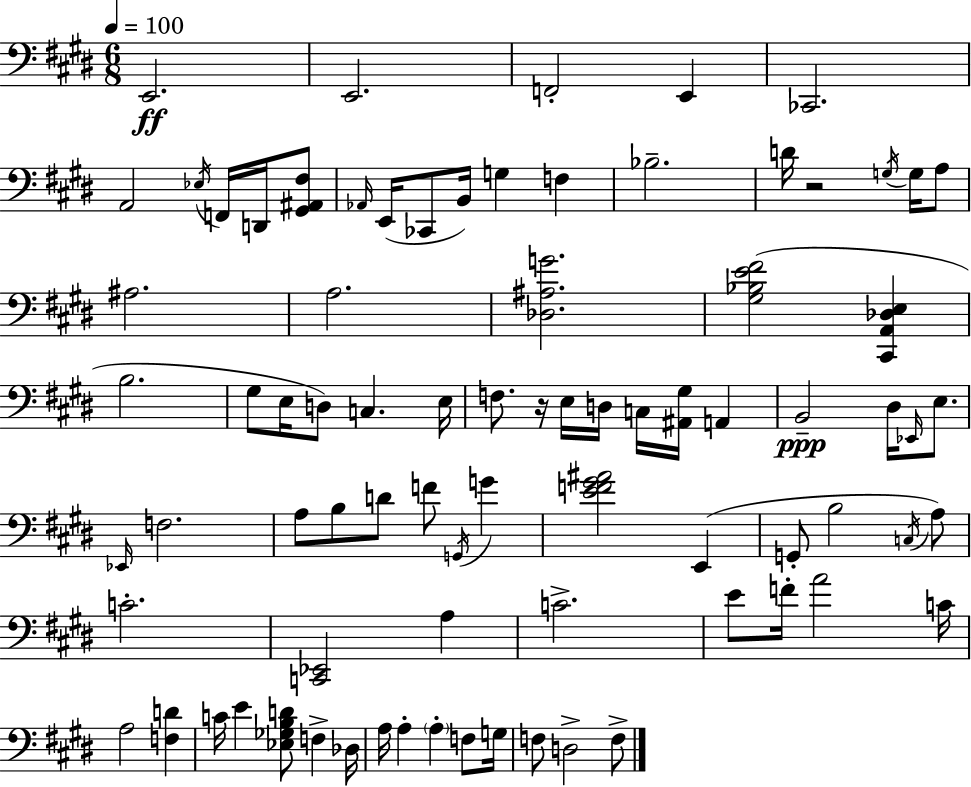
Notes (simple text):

E2/h. E2/h. F2/h E2/q Cb2/h. A2/h {Eb3/s} F2/s D2/s [G#2,A#2,F#3]/e {Ab2/s} E2/s Cb2/e B2/s G3/q F3/q Bb3/h. D4/s R/h {G3/s} G3/s A3/e A#3/h. A3/h. [Db3,A#3,G4]/h. [G#3,Bb3,E4,F#4]/h [C#2,A2,Db3,E3]/q B3/h. G#3/e E3/s D3/e C3/q. E3/s F3/e. R/s E3/s D3/s C3/s [A#2,G#3]/s A2/q B2/h D#3/s {Eb2/s} E3/e. {Eb2/s} F3/h. A3/e B3/e D4/e F4/e {G2/s} G4/q [E4,F4,G#4,A#4]/h E2/q G2/e B3/h {C3/s} A3/e C4/h. [C2,Eb2]/h A3/q C4/h. E4/e F4/s A4/h C4/s A3/h [F3,D4]/q C4/s E4/q [Eb3,Gb3,B3,D4]/e F3/q Db3/s A3/s A3/q A3/q F3/e G3/s F3/e D3/h F3/e